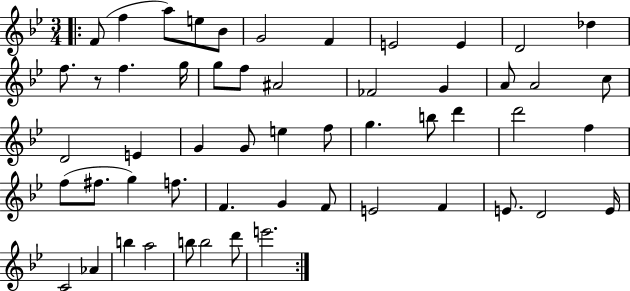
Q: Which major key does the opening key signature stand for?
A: Bb major